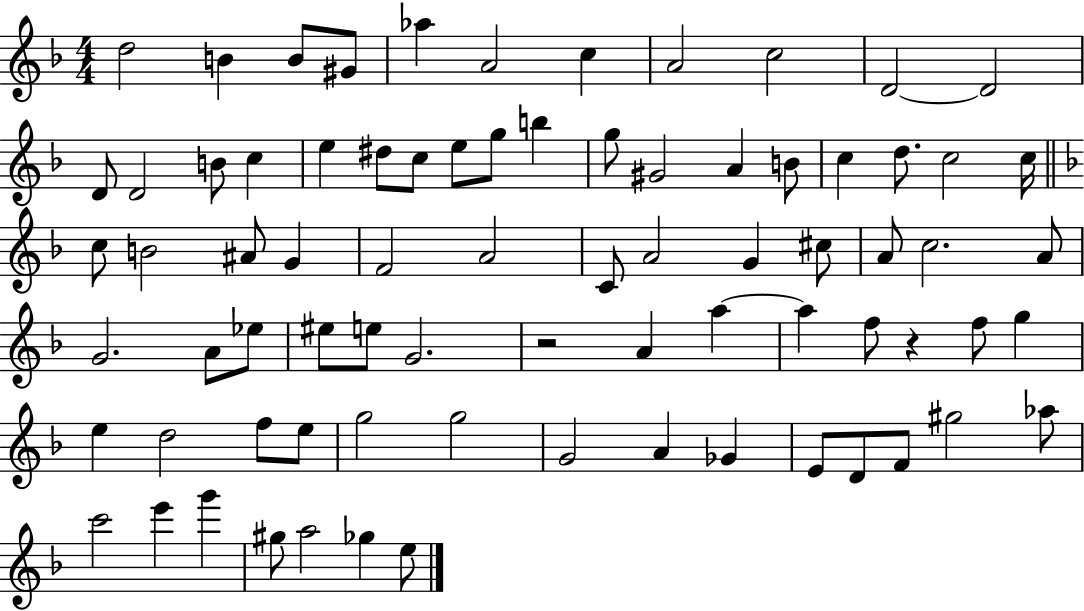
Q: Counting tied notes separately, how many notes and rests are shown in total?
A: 77